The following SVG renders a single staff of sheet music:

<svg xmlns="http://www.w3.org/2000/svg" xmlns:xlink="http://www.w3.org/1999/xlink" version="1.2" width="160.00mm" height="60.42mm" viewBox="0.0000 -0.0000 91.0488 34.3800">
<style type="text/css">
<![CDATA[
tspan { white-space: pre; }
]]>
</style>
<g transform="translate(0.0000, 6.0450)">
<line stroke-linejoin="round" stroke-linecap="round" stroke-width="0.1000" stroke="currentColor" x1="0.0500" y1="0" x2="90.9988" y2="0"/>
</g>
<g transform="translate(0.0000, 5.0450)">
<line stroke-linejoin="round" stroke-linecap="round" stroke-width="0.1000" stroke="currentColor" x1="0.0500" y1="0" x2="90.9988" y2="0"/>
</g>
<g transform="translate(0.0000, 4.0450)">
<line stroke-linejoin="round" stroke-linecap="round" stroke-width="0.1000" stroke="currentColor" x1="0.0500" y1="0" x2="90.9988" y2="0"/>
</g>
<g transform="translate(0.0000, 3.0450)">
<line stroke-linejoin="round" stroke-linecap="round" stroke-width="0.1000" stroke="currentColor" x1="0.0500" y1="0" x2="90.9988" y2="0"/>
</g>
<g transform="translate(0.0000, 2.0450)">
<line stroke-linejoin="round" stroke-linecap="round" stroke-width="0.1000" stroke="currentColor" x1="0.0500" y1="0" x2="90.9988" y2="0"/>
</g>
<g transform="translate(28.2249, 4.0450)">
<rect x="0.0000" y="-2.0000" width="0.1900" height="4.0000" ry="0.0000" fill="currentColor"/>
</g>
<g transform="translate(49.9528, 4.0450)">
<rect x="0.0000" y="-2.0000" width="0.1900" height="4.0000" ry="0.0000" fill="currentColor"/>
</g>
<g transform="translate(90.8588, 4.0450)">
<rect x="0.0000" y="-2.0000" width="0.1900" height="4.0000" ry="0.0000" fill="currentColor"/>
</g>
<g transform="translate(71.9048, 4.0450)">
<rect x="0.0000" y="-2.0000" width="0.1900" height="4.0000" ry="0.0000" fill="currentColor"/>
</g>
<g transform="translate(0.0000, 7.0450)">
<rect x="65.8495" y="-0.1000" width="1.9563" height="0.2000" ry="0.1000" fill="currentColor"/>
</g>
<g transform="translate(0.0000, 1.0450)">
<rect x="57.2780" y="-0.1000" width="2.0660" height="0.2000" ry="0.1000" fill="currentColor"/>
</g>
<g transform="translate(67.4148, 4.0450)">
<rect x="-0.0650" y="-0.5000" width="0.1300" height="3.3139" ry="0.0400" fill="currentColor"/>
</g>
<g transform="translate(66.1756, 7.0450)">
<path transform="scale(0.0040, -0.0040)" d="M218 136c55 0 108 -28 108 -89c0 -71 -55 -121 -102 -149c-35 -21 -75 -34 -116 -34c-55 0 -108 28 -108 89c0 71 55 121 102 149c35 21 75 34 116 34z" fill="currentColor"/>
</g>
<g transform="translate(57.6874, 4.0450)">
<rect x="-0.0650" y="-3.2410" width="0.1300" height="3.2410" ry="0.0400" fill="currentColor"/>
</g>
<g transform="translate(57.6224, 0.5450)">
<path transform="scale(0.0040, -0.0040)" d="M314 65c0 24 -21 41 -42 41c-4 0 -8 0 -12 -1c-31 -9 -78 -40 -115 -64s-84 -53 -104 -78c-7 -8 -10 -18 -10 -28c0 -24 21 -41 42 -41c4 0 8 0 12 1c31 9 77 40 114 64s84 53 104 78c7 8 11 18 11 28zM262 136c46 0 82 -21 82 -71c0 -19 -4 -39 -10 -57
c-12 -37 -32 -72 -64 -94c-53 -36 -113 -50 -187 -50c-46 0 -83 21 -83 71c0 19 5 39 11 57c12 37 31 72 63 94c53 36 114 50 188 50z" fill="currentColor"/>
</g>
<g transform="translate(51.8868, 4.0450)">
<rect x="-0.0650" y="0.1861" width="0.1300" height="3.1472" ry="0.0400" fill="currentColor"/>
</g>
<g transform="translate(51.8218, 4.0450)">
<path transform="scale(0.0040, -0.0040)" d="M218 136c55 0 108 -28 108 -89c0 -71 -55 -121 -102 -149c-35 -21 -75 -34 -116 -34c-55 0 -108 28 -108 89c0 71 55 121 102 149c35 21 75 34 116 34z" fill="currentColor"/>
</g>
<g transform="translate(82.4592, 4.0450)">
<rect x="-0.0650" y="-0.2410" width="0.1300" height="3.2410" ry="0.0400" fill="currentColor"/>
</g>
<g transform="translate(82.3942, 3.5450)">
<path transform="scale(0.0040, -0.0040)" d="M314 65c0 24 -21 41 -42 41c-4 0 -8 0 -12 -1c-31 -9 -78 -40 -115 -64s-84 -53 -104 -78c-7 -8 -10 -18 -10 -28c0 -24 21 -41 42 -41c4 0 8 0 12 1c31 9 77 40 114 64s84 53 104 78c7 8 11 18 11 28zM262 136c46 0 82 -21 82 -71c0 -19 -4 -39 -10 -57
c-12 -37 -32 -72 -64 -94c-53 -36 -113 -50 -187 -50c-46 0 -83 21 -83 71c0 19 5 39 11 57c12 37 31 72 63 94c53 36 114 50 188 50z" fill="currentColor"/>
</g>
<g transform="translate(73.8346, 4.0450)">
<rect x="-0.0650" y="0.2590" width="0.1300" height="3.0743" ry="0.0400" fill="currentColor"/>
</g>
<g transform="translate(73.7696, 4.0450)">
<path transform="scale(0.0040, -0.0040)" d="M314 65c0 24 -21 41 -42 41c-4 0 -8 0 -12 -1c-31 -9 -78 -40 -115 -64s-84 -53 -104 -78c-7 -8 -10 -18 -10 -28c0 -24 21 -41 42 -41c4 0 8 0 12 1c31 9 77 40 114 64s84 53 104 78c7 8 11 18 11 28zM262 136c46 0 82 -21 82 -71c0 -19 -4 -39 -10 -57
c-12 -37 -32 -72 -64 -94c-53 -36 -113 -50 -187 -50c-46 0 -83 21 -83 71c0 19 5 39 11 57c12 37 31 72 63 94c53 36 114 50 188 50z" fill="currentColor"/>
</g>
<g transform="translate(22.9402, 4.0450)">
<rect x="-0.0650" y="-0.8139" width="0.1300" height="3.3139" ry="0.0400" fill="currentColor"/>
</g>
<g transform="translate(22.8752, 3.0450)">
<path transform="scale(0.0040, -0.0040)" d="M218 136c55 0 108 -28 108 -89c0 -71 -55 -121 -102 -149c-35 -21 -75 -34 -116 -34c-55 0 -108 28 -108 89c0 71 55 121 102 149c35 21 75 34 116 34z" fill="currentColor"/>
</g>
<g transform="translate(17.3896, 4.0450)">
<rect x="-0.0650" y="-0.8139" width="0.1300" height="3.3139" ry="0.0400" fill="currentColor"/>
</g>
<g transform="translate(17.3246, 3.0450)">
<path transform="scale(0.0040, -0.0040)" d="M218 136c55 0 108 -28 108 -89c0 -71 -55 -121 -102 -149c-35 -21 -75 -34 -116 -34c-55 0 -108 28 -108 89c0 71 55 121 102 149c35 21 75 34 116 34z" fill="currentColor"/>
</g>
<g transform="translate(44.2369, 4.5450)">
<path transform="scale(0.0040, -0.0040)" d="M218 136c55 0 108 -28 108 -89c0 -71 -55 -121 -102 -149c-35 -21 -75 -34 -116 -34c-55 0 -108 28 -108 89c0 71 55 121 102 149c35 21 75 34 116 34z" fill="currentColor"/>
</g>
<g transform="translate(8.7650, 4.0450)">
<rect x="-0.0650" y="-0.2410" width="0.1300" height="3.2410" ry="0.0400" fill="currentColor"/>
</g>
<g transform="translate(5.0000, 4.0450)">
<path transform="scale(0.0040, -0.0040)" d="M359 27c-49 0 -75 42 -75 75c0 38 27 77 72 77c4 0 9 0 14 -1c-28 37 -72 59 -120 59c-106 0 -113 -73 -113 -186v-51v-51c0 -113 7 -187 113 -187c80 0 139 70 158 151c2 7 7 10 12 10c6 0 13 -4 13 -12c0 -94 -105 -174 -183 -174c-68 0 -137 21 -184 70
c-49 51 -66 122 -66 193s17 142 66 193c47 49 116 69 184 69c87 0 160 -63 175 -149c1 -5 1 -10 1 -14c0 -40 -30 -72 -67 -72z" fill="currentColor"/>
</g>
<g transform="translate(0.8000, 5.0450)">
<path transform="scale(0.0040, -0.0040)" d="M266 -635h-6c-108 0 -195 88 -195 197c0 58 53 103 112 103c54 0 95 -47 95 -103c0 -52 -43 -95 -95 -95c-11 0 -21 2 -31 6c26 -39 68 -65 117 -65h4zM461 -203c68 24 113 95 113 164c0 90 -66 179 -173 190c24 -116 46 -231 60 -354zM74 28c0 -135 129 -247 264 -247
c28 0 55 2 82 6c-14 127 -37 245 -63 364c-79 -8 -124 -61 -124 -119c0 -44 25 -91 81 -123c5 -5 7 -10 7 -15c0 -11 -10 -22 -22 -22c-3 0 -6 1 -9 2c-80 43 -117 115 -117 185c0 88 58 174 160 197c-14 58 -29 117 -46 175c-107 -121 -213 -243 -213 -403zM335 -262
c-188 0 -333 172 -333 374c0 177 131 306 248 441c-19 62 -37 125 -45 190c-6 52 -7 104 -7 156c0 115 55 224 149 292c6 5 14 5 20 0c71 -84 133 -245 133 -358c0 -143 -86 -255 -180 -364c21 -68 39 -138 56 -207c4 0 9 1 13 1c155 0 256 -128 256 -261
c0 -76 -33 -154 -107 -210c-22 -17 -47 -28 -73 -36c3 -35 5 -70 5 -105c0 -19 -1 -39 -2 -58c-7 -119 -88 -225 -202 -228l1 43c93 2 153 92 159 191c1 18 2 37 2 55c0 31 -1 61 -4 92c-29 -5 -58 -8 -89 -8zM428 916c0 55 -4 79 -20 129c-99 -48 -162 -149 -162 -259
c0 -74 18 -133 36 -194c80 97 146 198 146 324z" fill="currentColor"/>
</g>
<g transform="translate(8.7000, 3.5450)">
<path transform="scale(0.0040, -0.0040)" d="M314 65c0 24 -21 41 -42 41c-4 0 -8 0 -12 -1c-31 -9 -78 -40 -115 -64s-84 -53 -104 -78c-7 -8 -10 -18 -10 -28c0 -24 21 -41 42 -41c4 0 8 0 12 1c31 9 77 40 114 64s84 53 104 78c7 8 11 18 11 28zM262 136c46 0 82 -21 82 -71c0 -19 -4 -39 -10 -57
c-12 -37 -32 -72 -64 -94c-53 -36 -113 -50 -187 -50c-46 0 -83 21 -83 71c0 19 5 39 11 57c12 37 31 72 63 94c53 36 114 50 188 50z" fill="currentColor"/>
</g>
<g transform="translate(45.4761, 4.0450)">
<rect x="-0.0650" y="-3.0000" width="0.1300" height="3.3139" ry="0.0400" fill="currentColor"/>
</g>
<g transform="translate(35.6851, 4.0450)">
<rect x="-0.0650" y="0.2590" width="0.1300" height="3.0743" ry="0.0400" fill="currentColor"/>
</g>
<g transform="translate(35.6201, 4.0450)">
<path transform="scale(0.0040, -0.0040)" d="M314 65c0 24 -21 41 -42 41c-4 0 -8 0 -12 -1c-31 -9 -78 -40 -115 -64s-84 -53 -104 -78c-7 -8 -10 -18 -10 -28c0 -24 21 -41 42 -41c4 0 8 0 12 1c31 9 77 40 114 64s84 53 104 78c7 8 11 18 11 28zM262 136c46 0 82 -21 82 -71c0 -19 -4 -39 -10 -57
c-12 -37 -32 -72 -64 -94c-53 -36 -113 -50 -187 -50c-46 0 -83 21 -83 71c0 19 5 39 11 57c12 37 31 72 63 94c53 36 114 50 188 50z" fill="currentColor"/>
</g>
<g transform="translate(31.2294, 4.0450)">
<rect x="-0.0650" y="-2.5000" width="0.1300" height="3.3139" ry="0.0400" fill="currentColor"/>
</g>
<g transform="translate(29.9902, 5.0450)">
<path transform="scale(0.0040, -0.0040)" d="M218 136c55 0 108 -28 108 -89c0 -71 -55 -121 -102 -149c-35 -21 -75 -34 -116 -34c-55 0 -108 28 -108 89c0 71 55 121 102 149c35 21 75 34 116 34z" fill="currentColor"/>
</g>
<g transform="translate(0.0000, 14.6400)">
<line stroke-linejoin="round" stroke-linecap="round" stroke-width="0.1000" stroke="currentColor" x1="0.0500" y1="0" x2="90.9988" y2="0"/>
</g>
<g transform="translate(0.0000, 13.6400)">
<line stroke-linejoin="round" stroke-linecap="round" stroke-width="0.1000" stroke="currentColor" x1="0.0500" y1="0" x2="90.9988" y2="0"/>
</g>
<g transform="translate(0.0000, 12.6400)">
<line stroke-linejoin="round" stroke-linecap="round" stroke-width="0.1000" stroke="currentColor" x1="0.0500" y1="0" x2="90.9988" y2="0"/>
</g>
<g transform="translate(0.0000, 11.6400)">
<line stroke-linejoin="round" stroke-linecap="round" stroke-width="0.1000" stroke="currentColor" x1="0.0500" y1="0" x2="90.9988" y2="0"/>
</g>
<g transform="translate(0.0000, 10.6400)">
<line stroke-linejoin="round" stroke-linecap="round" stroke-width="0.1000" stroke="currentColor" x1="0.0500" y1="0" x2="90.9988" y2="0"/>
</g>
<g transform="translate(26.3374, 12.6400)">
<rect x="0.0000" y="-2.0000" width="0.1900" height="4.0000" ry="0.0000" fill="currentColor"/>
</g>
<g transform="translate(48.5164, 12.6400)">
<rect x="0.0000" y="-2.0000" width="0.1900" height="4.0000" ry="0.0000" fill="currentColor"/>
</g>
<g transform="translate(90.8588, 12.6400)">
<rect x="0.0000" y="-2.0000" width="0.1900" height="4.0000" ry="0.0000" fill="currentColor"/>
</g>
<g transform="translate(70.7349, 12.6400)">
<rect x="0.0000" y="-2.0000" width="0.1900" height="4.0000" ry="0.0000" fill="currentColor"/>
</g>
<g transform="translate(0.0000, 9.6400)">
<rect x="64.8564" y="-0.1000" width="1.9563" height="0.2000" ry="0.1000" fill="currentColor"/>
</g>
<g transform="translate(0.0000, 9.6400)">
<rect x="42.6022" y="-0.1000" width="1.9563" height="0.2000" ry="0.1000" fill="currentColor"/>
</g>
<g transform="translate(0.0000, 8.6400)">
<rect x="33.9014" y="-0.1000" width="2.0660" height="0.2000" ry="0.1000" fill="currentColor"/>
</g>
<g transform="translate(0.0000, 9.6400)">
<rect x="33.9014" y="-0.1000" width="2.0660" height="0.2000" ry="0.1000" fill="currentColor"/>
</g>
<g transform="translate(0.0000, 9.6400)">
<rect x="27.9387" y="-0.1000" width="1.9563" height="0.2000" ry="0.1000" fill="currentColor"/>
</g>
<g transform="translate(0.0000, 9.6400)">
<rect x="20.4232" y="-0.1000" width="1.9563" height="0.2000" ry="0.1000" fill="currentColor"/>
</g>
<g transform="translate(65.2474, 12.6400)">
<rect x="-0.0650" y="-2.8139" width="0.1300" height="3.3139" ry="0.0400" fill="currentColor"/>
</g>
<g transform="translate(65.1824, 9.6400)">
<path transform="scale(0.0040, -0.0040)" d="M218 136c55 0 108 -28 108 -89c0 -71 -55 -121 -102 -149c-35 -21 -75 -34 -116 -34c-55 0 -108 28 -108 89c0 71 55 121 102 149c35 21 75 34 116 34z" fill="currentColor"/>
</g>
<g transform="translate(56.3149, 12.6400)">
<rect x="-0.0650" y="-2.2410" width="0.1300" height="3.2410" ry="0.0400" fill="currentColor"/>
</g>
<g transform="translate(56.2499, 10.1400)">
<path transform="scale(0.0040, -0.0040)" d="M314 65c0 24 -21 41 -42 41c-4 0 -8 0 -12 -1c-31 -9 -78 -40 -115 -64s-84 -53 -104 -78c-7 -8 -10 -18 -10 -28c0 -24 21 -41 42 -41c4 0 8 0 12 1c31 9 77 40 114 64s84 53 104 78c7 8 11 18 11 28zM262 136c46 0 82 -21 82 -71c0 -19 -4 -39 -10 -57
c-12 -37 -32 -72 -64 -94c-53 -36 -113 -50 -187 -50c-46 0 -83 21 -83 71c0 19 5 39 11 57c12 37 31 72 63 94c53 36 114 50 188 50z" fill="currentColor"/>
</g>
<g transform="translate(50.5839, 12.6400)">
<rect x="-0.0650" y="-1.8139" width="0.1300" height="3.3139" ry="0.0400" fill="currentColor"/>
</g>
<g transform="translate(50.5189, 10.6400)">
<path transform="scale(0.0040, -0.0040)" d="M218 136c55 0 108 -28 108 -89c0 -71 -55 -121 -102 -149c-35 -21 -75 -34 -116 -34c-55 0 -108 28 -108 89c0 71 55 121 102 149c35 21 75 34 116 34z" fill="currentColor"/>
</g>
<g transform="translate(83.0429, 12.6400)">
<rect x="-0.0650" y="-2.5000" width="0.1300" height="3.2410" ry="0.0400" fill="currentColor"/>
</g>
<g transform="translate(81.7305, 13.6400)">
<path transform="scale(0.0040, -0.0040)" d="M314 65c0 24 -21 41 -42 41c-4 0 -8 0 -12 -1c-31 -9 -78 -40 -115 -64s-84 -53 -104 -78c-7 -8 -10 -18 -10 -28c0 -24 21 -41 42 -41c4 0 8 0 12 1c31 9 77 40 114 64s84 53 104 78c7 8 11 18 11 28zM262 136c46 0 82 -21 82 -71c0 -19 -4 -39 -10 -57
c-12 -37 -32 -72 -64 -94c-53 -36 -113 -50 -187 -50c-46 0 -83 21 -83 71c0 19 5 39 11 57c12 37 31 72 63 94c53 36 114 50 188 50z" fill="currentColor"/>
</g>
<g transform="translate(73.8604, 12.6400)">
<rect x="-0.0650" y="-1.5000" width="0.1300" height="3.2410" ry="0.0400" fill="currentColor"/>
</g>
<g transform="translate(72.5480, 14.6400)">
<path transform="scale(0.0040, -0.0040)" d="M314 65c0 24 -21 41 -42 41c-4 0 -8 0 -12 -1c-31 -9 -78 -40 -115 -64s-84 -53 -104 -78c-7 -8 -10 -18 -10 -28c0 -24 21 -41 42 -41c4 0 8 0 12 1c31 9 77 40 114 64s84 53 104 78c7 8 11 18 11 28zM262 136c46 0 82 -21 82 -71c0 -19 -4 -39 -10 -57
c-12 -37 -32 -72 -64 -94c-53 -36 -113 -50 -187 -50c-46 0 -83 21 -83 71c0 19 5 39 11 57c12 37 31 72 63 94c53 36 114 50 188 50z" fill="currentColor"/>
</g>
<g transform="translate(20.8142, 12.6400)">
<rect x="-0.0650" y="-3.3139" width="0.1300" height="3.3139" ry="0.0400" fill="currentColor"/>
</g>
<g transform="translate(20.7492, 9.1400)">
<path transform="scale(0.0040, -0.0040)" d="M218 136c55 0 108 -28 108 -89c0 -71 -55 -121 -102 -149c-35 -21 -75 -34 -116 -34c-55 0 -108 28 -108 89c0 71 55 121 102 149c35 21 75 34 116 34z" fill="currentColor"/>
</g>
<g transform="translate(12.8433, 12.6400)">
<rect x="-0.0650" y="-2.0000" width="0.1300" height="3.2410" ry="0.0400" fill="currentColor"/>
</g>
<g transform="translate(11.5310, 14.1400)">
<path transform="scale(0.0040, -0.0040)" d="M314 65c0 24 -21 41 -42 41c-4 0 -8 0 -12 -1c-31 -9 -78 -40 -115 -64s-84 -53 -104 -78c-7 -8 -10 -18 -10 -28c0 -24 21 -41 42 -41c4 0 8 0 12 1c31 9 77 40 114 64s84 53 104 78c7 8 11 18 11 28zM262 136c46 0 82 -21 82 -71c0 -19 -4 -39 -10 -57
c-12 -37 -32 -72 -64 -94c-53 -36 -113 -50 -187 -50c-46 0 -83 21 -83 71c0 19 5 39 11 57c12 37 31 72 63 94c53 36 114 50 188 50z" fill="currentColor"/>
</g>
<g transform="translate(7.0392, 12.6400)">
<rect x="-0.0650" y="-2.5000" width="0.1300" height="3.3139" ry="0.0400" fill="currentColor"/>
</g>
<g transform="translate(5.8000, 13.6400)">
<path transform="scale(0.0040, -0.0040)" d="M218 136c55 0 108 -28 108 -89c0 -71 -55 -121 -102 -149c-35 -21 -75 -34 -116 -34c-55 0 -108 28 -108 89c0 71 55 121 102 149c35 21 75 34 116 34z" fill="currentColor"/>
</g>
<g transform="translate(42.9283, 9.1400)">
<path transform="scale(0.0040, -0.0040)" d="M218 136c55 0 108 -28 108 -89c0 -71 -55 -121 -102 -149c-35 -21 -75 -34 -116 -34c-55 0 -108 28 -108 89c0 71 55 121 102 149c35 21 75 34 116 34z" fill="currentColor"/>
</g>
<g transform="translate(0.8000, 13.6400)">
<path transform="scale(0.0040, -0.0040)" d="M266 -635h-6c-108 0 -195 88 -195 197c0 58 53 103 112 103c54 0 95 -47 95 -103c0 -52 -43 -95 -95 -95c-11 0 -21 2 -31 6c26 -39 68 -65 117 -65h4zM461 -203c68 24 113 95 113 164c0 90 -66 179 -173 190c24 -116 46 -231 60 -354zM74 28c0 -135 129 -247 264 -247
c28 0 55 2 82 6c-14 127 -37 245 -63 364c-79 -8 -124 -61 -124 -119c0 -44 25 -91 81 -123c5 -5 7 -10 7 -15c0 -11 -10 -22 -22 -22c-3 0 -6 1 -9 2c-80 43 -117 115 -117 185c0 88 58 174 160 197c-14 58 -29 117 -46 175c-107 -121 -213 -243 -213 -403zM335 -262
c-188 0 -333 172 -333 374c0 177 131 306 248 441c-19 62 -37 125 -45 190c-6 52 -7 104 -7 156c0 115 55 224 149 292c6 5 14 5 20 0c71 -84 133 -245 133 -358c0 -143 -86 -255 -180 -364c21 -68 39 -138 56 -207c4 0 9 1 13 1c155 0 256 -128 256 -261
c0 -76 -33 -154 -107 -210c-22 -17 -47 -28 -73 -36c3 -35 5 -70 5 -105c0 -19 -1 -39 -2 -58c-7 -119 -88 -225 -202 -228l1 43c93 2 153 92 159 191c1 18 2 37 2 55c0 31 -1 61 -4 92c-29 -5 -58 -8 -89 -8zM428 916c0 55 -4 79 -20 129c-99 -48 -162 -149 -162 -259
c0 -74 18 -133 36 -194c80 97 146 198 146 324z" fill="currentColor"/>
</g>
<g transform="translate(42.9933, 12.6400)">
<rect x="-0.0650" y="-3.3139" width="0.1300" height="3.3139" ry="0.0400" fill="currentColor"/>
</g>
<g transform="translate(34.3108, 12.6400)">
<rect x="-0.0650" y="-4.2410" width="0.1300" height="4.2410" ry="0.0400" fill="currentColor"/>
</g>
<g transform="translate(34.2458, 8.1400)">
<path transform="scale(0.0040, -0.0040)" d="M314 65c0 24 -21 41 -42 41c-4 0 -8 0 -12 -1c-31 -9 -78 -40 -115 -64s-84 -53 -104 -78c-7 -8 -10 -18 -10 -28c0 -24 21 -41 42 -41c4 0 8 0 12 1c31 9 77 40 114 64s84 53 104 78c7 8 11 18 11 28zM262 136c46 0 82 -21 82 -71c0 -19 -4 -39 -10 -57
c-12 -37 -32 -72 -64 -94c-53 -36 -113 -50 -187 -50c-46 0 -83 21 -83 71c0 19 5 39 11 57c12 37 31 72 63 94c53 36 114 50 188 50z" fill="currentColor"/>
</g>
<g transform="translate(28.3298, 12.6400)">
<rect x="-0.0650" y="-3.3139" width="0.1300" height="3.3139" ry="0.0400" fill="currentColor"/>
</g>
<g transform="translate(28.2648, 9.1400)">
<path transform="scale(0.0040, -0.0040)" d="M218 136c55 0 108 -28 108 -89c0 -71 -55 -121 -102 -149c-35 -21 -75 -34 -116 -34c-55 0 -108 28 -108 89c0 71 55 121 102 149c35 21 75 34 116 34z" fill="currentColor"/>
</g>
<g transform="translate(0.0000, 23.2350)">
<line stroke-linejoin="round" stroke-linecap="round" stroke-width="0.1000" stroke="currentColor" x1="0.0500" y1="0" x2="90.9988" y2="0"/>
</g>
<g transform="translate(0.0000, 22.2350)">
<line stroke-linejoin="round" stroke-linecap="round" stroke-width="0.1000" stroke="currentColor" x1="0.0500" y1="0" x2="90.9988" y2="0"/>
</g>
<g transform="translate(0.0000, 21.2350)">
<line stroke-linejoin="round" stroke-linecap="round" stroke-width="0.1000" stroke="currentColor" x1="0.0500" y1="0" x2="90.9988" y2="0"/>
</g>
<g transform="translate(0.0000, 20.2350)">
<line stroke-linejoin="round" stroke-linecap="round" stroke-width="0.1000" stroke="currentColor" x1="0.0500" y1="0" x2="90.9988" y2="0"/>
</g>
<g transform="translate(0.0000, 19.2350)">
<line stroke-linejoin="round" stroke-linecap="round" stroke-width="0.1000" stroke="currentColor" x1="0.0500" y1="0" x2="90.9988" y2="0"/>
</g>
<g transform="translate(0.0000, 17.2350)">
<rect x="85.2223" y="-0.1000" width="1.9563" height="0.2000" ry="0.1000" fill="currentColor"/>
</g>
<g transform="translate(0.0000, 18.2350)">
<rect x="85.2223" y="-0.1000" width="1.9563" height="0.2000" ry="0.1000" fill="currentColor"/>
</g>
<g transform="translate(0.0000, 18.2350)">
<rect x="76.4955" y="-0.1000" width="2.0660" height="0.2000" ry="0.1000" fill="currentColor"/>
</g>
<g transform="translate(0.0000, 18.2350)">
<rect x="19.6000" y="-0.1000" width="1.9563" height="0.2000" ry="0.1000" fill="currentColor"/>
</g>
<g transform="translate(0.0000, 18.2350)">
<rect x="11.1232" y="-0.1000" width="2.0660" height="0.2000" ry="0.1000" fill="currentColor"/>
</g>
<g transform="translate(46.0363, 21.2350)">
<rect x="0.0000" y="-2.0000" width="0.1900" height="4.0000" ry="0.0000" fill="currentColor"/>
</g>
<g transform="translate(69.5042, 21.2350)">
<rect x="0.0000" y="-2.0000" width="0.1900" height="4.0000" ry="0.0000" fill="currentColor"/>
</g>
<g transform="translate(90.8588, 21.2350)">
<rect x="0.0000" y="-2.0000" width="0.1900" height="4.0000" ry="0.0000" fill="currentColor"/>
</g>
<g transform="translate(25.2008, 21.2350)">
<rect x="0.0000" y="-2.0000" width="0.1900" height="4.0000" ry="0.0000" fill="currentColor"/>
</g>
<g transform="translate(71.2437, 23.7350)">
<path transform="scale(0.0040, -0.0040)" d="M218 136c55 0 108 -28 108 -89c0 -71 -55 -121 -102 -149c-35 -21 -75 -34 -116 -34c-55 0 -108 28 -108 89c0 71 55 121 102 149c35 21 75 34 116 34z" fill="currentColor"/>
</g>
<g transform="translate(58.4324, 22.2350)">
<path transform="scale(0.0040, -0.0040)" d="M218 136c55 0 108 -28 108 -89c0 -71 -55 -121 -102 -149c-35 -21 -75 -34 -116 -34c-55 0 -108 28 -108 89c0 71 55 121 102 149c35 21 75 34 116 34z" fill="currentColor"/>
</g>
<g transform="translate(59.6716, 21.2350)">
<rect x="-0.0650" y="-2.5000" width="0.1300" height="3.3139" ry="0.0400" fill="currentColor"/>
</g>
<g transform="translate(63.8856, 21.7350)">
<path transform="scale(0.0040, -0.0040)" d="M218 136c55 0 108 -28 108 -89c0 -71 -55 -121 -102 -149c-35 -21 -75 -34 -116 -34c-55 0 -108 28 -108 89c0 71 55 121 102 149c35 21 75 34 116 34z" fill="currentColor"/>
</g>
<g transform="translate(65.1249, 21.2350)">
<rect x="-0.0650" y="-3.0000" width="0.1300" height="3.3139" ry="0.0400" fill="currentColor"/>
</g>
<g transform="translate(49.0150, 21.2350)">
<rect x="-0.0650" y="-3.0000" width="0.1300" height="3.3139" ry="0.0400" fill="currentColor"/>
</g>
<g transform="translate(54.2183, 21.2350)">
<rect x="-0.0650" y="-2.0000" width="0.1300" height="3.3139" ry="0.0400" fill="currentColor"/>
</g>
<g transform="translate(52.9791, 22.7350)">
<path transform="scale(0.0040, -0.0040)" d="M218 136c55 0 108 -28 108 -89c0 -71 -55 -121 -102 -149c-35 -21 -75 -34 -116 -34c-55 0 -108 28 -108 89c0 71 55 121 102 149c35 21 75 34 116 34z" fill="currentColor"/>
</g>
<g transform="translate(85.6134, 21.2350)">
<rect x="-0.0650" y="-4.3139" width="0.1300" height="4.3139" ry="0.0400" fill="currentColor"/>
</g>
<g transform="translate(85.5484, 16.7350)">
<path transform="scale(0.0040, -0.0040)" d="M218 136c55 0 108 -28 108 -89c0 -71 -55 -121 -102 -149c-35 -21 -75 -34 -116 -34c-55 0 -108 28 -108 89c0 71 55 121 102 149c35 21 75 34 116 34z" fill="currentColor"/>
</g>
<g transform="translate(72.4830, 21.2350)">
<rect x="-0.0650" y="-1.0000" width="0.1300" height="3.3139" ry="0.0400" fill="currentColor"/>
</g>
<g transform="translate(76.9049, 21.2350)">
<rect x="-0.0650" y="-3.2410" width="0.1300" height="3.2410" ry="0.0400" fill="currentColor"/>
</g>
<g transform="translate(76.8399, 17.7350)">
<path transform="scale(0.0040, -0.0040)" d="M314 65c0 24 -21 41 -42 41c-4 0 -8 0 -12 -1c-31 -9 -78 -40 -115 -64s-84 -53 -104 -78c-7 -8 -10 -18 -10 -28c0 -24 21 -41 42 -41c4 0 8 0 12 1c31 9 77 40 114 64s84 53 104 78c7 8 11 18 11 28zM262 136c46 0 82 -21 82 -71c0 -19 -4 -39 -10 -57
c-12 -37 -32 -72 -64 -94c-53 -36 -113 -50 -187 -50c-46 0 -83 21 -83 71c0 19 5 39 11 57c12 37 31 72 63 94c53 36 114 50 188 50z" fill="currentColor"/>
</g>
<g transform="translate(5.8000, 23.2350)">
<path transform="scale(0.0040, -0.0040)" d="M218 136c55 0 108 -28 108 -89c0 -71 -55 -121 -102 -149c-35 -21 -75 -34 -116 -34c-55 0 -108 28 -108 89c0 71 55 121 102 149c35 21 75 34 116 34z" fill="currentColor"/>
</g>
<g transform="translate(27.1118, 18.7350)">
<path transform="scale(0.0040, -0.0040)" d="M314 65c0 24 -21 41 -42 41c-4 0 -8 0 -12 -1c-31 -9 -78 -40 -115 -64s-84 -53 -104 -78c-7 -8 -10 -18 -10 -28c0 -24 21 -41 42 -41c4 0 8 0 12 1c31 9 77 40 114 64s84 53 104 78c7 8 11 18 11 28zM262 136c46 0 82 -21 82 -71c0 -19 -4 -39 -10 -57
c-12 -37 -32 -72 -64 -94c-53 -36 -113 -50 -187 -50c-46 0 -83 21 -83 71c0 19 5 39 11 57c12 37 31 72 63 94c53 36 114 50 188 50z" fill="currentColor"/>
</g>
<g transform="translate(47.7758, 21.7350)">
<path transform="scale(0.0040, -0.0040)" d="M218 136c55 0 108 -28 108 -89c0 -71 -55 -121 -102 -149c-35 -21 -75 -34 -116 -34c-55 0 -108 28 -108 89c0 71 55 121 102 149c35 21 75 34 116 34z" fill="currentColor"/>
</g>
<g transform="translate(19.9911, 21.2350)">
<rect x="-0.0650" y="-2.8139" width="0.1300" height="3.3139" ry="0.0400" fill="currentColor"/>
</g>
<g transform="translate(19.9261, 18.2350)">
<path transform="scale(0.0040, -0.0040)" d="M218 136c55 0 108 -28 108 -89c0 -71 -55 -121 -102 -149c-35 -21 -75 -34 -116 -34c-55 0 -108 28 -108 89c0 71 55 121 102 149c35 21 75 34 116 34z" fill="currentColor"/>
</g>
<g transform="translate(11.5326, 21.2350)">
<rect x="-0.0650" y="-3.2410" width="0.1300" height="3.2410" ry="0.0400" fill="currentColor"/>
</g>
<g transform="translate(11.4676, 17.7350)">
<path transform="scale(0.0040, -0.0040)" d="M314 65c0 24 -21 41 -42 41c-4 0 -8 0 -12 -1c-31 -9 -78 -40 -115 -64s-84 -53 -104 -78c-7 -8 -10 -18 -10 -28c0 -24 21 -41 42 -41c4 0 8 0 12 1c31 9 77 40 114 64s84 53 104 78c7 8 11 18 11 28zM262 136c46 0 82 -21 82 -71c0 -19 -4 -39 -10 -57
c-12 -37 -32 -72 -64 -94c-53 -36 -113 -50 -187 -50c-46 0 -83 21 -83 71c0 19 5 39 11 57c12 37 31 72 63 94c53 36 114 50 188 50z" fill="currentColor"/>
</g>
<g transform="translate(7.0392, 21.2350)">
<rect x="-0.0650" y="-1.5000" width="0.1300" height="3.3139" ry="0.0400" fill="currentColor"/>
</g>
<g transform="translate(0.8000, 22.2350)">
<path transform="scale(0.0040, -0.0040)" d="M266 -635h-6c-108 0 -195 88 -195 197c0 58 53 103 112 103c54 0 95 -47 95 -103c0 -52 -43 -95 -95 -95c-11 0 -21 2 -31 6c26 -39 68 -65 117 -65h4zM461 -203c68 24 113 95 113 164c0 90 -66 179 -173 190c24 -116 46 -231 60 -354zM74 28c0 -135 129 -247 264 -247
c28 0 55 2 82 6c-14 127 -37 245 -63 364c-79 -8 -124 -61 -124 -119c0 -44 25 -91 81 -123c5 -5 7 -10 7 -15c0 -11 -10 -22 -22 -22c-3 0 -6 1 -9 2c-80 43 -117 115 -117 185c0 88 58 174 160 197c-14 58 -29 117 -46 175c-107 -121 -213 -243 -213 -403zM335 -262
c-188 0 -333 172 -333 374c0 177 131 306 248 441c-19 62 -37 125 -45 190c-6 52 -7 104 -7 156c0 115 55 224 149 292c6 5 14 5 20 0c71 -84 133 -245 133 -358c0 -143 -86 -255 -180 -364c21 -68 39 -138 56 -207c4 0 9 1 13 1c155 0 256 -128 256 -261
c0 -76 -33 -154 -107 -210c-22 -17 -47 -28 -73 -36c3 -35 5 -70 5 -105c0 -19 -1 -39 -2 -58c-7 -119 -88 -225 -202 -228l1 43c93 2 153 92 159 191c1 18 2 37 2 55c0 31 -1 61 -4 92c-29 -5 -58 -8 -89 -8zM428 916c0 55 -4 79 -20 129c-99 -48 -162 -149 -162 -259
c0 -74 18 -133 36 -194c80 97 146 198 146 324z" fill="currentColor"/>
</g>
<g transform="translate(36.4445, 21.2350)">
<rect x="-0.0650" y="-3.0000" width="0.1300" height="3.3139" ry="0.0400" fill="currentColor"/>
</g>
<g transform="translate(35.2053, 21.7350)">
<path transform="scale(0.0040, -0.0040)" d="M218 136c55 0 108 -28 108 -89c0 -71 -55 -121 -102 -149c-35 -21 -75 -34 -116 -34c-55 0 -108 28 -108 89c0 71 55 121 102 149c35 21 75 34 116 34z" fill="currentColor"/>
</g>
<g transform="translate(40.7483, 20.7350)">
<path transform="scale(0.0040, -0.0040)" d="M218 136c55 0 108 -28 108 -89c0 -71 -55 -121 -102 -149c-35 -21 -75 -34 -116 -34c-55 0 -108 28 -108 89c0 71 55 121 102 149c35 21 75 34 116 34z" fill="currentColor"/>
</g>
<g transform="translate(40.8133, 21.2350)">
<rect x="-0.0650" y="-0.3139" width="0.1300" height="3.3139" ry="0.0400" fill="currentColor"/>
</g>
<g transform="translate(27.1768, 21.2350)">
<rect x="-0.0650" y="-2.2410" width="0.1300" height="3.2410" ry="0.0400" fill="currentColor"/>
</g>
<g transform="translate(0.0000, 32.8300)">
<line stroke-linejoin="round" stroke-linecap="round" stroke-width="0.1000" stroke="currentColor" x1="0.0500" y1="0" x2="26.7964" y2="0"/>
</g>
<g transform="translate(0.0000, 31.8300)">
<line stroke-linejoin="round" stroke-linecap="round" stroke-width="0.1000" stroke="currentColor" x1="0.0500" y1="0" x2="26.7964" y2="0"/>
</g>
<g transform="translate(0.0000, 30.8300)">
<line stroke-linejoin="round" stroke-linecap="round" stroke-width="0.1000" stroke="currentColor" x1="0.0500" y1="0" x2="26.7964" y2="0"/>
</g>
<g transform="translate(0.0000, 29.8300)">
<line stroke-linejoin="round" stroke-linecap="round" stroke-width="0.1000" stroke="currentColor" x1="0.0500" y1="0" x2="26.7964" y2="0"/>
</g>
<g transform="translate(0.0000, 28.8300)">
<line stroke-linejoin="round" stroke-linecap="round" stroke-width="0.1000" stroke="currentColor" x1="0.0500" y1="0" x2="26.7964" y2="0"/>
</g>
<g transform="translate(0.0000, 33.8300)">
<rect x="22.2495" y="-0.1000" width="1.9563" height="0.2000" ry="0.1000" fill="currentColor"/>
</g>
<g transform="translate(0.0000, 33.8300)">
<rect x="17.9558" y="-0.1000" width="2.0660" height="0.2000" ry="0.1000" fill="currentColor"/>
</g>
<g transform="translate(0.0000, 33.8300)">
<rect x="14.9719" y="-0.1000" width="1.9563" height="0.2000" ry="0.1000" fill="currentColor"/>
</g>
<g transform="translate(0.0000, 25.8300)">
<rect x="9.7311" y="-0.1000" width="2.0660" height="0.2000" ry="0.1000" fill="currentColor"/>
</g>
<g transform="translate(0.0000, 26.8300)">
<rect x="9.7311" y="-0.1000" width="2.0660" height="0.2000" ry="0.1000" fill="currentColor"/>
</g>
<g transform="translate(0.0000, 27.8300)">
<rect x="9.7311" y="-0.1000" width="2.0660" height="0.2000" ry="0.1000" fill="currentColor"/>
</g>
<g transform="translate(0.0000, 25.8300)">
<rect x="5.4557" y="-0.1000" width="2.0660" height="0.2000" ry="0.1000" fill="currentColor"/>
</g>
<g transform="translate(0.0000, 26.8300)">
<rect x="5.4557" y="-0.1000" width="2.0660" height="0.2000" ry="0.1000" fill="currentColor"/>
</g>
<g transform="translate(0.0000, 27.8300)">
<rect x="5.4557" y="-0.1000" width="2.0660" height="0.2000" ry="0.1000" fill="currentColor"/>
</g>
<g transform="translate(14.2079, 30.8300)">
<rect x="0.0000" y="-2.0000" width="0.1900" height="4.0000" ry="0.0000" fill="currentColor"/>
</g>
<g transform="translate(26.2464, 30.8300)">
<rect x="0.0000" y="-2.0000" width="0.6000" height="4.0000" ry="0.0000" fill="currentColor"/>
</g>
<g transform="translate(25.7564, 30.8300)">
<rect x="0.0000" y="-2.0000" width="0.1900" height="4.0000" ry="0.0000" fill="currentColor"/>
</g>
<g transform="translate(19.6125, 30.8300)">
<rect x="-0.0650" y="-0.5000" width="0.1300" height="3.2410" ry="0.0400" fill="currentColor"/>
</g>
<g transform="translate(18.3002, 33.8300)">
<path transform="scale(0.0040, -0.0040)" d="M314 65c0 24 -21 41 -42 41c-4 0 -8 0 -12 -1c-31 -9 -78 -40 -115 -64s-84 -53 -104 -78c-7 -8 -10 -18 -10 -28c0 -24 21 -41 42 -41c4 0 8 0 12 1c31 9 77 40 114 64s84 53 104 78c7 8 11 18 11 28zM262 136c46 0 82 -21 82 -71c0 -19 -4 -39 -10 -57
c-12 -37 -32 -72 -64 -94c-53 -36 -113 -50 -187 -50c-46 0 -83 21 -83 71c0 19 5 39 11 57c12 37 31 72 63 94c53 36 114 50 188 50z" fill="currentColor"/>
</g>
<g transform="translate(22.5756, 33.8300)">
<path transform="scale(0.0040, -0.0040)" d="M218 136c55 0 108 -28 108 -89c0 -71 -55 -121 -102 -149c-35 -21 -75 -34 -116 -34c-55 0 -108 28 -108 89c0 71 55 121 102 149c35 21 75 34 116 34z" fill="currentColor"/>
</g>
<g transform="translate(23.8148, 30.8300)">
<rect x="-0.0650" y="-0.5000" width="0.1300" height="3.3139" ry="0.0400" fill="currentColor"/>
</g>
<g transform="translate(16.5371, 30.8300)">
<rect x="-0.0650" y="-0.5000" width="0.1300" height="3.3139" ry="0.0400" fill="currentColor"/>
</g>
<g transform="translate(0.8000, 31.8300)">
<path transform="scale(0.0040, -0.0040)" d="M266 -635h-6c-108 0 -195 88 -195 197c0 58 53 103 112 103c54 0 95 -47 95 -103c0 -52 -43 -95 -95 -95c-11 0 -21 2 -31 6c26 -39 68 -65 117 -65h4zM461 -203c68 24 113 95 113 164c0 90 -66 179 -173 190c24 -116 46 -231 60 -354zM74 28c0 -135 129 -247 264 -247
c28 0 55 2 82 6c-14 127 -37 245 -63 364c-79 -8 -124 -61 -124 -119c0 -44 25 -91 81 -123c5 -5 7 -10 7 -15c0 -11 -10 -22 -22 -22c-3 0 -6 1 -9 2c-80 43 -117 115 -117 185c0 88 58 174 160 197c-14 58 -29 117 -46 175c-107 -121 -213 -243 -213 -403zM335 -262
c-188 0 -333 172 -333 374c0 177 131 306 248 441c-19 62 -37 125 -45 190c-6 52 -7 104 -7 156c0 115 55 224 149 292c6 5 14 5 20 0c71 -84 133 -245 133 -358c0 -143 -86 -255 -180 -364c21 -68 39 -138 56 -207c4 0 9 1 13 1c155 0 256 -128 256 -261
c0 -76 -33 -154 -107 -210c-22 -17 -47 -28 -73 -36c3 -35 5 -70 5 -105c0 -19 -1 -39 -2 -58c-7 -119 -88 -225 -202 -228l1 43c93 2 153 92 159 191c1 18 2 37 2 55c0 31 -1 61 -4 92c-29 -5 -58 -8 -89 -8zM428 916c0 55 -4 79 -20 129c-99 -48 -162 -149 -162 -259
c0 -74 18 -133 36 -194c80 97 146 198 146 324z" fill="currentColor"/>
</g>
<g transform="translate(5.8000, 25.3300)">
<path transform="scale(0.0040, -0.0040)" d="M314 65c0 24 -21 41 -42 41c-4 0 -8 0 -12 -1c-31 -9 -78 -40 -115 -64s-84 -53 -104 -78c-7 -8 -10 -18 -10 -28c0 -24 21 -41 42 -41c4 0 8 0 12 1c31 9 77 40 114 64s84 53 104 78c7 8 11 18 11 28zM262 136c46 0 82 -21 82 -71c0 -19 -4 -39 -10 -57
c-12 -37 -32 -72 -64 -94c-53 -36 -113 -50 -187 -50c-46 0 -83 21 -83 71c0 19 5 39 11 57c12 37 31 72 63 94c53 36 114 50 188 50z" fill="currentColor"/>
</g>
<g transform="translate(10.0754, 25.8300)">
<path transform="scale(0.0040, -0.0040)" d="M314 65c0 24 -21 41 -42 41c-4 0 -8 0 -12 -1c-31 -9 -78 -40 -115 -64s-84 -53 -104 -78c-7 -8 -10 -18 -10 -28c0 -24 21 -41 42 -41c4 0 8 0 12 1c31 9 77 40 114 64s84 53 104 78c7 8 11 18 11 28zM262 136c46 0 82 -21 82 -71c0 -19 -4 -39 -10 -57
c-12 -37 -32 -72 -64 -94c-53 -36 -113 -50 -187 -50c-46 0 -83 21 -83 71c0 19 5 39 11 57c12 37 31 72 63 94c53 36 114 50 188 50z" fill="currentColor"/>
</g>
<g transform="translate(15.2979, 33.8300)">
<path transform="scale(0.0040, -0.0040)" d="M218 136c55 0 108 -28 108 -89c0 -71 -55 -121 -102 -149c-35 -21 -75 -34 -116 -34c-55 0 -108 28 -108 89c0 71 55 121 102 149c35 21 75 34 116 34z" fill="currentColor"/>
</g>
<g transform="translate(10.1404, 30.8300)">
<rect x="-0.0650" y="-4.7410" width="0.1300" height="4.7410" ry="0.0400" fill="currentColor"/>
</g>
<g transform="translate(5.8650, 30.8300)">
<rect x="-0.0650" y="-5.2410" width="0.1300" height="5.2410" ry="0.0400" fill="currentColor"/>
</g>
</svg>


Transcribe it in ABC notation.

X:1
T:
M:C
L:1/8
K:C
c4 d2 d2 | G2 B4 A2 | B2 b4 C2 | B4 c4 |
G2 F4 b2 | b2 d'4 b2 | f2 g4 a2 | E4 G4 |
E2 b4 a2 | g4 A2 c2 | A2 F2 G2 A2 | D2 b4 d'2 |
f'4 e'4 | C2 C4 C2 |]